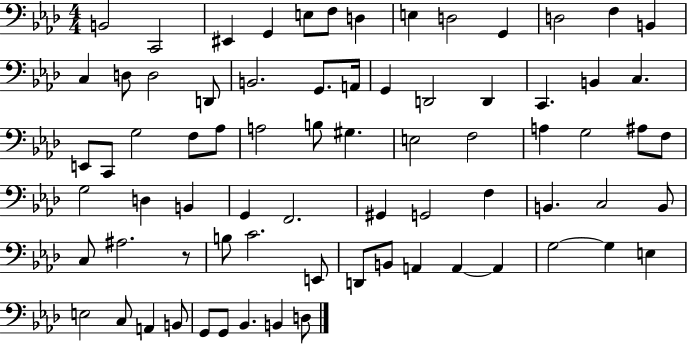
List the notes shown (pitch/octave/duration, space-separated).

B2/h C2/h E#2/q G2/q E3/e F3/e D3/q E3/q D3/h G2/q D3/h F3/q B2/q C3/q D3/e D3/h D2/e B2/h. G2/e. A2/s G2/q D2/h D2/q C2/q. B2/q C3/q. E2/e C2/e G3/h F3/e Ab3/e A3/h B3/e G#3/q. E3/h F3/h A3/q G3/h A#3/e F3/e G3/h D3/q B2/q G2/q F2/h. G#2/q G2/h F3/q B2/q. C3/h B2/e C3/e A#3/h. R/e B3/e C4/h. E2/e D2/e B2/e A2/q A2/q A2/q G3/h G3/q E3/q E3/h C3/e A2/q B2/e G2/e G2/e Bb2/q. B2/q D3/e